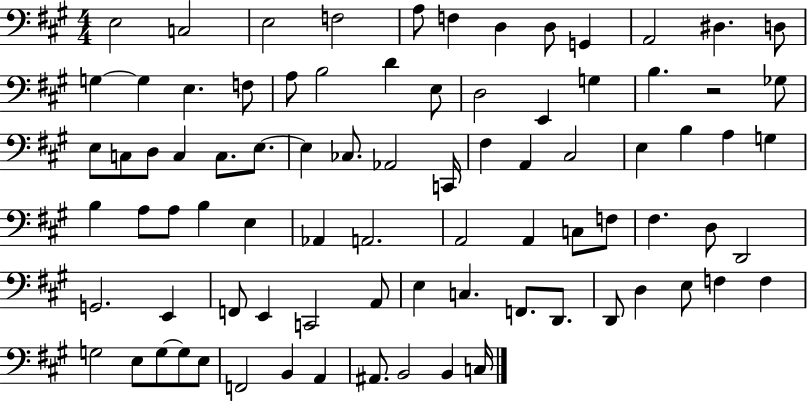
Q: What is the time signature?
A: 4/4